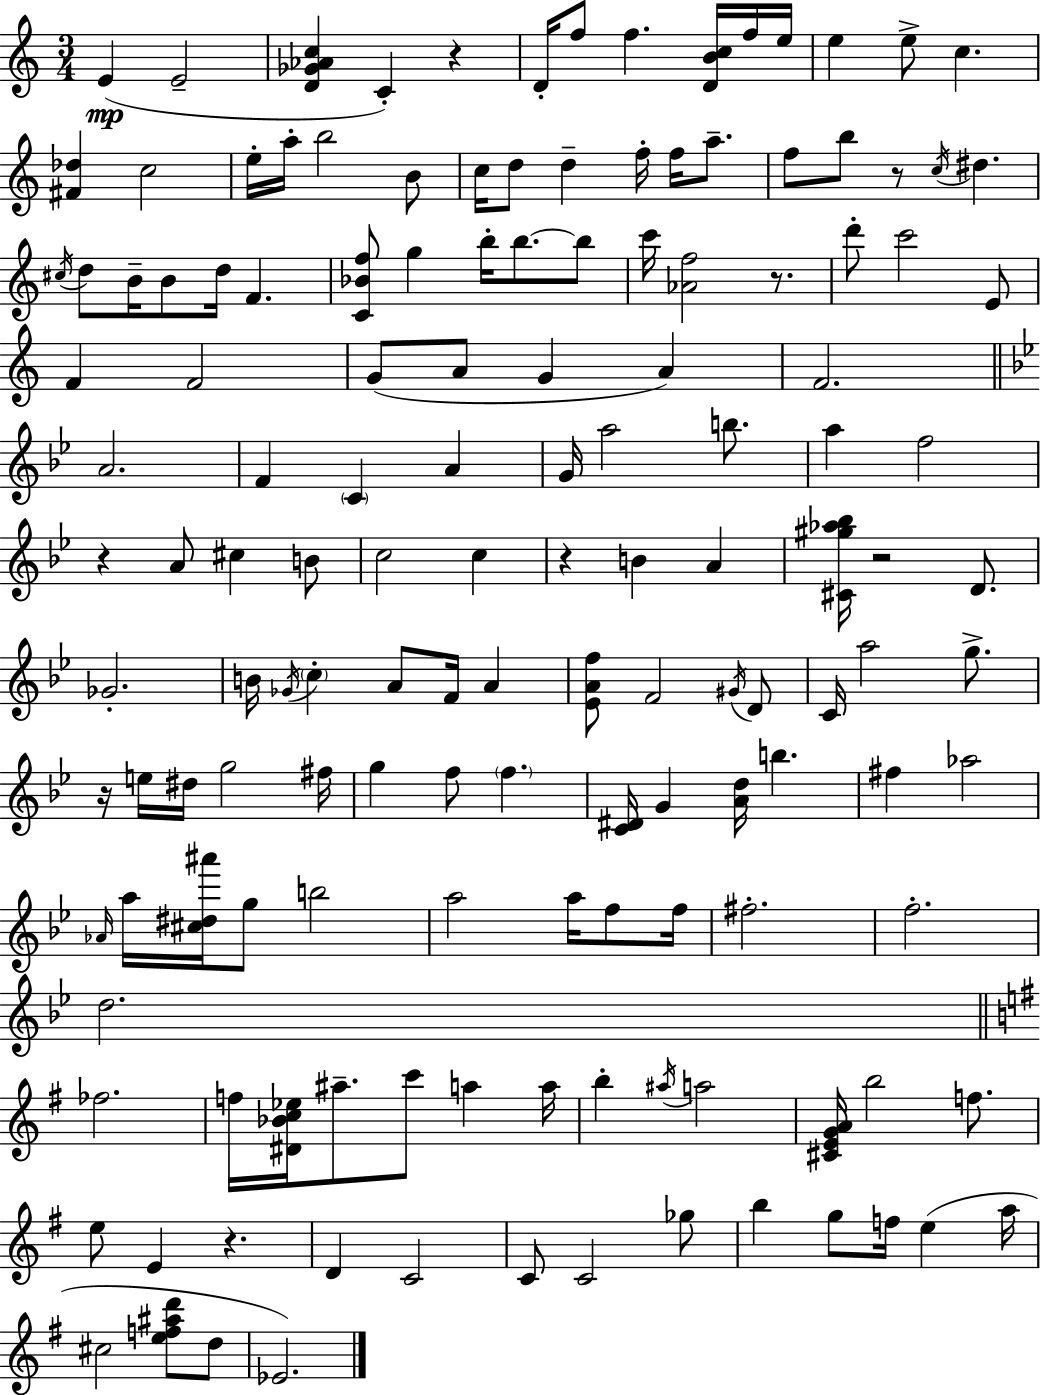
{
  \clef treble
  \numericTimeSignature
  \time 3/4
  \key c \major
  e'4(\mp e'2-- | <d' ges' aes' c''>4 c'4-.) r4 | d'16-. f''8 f''4. <d' b' c''>16 f''16 e''16 | e''4 e''8-> c''4. | \break <fis' des''>4 c''2 | e''16-. a''16-. b''2 b'8 | c''16 d''8 d''4-- f''16-. f''16 a''8.-- | f''8 b''8 r8 \acciaccatura { c''16 } dis''4. | \break \acciaccatura { cis''16 } d''8 b'16-- b'8 d''16 f'4. | <c' bes' f''>8 g''4 b''16-. b''8.~ b''8 | c'''16 <aes' f''>2 r8. | d'''8-. c'''2 e'8 | \break f'4 f'2 | g'8( a'8 g'4 a'4) | f'2. | \bar "||" \break \key g \minor a'2. | f'4 \parenthesize c'4 a'4 | g'16 a''2 b''8. | a''4 f''2 | \break r4 a'8 cis''4 b'8 | c''2 c''4 | r4 b'4 a'4 | <cis' gis'' aes'' bes''>16 r2 d'8. | \break ges'2.-. | b'16 \acciaccatura { ges'16 } \parenthesize c''4-. a'8 f'16 a'4 | <ees' a' f''>8 f'2 \acciaccatura { gis'16 } d'8 | c'16 a''2 g''8.-> | \break r16 e''16 dis''16 g''2 fis''16 | g''4 f''8 \parenthesize f''4. | <c' dis'>16 g'4 <a' d''>16 b''4. | fis''4 aes''2 | \break \grace { aes'16 } a''16 <cis'' dis'' ais'''>16 g''8 b''2 | a''2 a''16 f''8 f''16 | fis''2.-. | f''2.-. | \break d''2. | \bar "||" \break \key g \major fes''2. | f''16 <dis' bes' c'' ees''>16 ais''8.-- c'''8 a''4 a''16 | b''4-. \acciaccatura { ais''16 } a''2 | <cis' e' g' a'>16 b''2 f''8. | \break e''8 e'4 r4. | d'4 c'2 | c'8 c'2 ges''8 | b''4 g''8 f''16 e''4( a''16 | \break cis''2 <e'' f'' ais'' d'''>8 d''8 | ees'2.) | \bar "|."
}